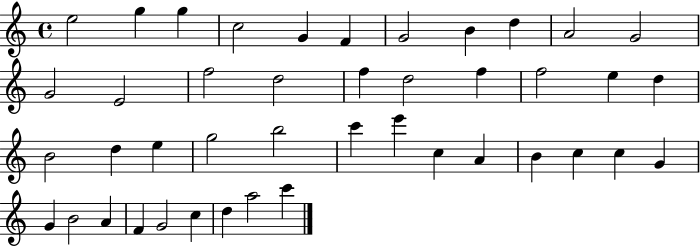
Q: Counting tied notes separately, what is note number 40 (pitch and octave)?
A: C5